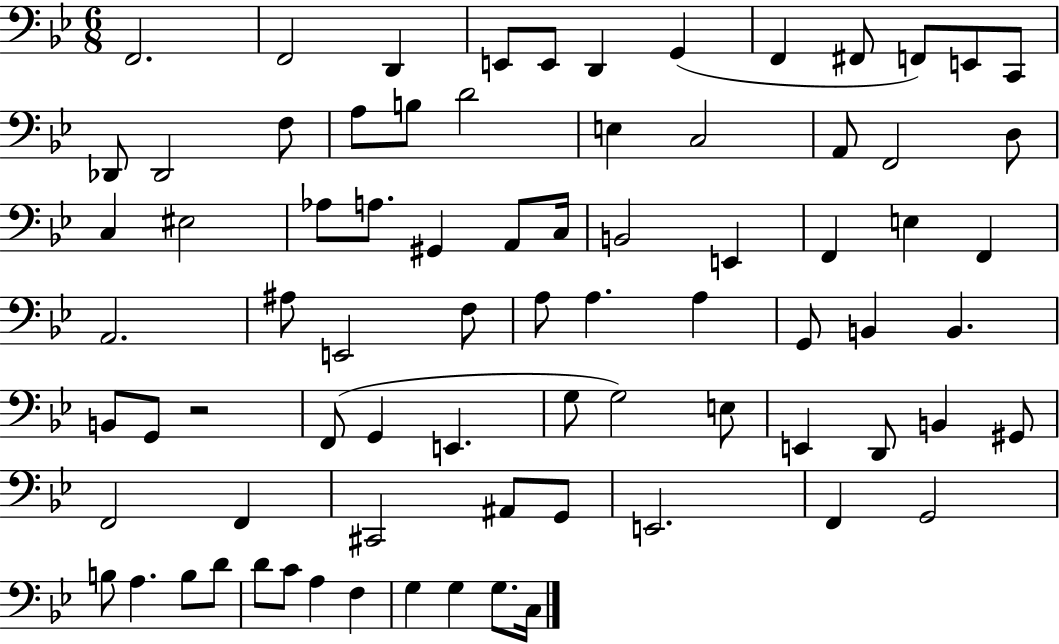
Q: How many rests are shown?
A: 1